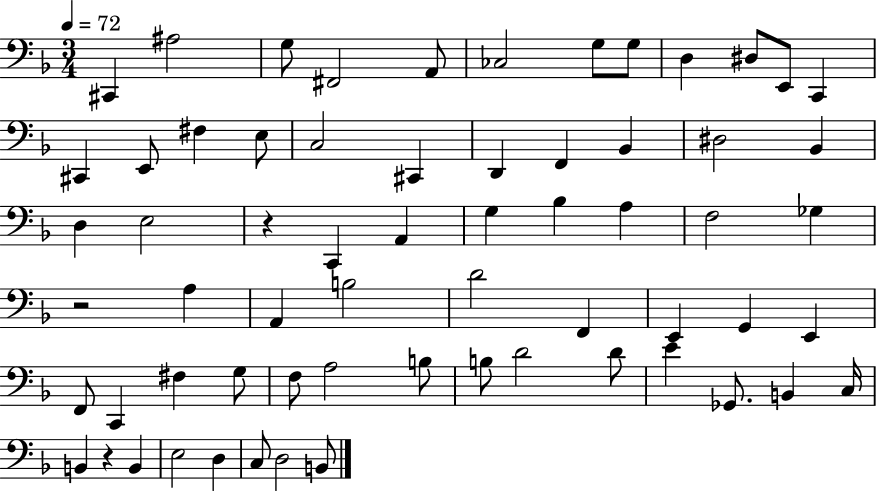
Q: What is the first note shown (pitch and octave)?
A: C#2